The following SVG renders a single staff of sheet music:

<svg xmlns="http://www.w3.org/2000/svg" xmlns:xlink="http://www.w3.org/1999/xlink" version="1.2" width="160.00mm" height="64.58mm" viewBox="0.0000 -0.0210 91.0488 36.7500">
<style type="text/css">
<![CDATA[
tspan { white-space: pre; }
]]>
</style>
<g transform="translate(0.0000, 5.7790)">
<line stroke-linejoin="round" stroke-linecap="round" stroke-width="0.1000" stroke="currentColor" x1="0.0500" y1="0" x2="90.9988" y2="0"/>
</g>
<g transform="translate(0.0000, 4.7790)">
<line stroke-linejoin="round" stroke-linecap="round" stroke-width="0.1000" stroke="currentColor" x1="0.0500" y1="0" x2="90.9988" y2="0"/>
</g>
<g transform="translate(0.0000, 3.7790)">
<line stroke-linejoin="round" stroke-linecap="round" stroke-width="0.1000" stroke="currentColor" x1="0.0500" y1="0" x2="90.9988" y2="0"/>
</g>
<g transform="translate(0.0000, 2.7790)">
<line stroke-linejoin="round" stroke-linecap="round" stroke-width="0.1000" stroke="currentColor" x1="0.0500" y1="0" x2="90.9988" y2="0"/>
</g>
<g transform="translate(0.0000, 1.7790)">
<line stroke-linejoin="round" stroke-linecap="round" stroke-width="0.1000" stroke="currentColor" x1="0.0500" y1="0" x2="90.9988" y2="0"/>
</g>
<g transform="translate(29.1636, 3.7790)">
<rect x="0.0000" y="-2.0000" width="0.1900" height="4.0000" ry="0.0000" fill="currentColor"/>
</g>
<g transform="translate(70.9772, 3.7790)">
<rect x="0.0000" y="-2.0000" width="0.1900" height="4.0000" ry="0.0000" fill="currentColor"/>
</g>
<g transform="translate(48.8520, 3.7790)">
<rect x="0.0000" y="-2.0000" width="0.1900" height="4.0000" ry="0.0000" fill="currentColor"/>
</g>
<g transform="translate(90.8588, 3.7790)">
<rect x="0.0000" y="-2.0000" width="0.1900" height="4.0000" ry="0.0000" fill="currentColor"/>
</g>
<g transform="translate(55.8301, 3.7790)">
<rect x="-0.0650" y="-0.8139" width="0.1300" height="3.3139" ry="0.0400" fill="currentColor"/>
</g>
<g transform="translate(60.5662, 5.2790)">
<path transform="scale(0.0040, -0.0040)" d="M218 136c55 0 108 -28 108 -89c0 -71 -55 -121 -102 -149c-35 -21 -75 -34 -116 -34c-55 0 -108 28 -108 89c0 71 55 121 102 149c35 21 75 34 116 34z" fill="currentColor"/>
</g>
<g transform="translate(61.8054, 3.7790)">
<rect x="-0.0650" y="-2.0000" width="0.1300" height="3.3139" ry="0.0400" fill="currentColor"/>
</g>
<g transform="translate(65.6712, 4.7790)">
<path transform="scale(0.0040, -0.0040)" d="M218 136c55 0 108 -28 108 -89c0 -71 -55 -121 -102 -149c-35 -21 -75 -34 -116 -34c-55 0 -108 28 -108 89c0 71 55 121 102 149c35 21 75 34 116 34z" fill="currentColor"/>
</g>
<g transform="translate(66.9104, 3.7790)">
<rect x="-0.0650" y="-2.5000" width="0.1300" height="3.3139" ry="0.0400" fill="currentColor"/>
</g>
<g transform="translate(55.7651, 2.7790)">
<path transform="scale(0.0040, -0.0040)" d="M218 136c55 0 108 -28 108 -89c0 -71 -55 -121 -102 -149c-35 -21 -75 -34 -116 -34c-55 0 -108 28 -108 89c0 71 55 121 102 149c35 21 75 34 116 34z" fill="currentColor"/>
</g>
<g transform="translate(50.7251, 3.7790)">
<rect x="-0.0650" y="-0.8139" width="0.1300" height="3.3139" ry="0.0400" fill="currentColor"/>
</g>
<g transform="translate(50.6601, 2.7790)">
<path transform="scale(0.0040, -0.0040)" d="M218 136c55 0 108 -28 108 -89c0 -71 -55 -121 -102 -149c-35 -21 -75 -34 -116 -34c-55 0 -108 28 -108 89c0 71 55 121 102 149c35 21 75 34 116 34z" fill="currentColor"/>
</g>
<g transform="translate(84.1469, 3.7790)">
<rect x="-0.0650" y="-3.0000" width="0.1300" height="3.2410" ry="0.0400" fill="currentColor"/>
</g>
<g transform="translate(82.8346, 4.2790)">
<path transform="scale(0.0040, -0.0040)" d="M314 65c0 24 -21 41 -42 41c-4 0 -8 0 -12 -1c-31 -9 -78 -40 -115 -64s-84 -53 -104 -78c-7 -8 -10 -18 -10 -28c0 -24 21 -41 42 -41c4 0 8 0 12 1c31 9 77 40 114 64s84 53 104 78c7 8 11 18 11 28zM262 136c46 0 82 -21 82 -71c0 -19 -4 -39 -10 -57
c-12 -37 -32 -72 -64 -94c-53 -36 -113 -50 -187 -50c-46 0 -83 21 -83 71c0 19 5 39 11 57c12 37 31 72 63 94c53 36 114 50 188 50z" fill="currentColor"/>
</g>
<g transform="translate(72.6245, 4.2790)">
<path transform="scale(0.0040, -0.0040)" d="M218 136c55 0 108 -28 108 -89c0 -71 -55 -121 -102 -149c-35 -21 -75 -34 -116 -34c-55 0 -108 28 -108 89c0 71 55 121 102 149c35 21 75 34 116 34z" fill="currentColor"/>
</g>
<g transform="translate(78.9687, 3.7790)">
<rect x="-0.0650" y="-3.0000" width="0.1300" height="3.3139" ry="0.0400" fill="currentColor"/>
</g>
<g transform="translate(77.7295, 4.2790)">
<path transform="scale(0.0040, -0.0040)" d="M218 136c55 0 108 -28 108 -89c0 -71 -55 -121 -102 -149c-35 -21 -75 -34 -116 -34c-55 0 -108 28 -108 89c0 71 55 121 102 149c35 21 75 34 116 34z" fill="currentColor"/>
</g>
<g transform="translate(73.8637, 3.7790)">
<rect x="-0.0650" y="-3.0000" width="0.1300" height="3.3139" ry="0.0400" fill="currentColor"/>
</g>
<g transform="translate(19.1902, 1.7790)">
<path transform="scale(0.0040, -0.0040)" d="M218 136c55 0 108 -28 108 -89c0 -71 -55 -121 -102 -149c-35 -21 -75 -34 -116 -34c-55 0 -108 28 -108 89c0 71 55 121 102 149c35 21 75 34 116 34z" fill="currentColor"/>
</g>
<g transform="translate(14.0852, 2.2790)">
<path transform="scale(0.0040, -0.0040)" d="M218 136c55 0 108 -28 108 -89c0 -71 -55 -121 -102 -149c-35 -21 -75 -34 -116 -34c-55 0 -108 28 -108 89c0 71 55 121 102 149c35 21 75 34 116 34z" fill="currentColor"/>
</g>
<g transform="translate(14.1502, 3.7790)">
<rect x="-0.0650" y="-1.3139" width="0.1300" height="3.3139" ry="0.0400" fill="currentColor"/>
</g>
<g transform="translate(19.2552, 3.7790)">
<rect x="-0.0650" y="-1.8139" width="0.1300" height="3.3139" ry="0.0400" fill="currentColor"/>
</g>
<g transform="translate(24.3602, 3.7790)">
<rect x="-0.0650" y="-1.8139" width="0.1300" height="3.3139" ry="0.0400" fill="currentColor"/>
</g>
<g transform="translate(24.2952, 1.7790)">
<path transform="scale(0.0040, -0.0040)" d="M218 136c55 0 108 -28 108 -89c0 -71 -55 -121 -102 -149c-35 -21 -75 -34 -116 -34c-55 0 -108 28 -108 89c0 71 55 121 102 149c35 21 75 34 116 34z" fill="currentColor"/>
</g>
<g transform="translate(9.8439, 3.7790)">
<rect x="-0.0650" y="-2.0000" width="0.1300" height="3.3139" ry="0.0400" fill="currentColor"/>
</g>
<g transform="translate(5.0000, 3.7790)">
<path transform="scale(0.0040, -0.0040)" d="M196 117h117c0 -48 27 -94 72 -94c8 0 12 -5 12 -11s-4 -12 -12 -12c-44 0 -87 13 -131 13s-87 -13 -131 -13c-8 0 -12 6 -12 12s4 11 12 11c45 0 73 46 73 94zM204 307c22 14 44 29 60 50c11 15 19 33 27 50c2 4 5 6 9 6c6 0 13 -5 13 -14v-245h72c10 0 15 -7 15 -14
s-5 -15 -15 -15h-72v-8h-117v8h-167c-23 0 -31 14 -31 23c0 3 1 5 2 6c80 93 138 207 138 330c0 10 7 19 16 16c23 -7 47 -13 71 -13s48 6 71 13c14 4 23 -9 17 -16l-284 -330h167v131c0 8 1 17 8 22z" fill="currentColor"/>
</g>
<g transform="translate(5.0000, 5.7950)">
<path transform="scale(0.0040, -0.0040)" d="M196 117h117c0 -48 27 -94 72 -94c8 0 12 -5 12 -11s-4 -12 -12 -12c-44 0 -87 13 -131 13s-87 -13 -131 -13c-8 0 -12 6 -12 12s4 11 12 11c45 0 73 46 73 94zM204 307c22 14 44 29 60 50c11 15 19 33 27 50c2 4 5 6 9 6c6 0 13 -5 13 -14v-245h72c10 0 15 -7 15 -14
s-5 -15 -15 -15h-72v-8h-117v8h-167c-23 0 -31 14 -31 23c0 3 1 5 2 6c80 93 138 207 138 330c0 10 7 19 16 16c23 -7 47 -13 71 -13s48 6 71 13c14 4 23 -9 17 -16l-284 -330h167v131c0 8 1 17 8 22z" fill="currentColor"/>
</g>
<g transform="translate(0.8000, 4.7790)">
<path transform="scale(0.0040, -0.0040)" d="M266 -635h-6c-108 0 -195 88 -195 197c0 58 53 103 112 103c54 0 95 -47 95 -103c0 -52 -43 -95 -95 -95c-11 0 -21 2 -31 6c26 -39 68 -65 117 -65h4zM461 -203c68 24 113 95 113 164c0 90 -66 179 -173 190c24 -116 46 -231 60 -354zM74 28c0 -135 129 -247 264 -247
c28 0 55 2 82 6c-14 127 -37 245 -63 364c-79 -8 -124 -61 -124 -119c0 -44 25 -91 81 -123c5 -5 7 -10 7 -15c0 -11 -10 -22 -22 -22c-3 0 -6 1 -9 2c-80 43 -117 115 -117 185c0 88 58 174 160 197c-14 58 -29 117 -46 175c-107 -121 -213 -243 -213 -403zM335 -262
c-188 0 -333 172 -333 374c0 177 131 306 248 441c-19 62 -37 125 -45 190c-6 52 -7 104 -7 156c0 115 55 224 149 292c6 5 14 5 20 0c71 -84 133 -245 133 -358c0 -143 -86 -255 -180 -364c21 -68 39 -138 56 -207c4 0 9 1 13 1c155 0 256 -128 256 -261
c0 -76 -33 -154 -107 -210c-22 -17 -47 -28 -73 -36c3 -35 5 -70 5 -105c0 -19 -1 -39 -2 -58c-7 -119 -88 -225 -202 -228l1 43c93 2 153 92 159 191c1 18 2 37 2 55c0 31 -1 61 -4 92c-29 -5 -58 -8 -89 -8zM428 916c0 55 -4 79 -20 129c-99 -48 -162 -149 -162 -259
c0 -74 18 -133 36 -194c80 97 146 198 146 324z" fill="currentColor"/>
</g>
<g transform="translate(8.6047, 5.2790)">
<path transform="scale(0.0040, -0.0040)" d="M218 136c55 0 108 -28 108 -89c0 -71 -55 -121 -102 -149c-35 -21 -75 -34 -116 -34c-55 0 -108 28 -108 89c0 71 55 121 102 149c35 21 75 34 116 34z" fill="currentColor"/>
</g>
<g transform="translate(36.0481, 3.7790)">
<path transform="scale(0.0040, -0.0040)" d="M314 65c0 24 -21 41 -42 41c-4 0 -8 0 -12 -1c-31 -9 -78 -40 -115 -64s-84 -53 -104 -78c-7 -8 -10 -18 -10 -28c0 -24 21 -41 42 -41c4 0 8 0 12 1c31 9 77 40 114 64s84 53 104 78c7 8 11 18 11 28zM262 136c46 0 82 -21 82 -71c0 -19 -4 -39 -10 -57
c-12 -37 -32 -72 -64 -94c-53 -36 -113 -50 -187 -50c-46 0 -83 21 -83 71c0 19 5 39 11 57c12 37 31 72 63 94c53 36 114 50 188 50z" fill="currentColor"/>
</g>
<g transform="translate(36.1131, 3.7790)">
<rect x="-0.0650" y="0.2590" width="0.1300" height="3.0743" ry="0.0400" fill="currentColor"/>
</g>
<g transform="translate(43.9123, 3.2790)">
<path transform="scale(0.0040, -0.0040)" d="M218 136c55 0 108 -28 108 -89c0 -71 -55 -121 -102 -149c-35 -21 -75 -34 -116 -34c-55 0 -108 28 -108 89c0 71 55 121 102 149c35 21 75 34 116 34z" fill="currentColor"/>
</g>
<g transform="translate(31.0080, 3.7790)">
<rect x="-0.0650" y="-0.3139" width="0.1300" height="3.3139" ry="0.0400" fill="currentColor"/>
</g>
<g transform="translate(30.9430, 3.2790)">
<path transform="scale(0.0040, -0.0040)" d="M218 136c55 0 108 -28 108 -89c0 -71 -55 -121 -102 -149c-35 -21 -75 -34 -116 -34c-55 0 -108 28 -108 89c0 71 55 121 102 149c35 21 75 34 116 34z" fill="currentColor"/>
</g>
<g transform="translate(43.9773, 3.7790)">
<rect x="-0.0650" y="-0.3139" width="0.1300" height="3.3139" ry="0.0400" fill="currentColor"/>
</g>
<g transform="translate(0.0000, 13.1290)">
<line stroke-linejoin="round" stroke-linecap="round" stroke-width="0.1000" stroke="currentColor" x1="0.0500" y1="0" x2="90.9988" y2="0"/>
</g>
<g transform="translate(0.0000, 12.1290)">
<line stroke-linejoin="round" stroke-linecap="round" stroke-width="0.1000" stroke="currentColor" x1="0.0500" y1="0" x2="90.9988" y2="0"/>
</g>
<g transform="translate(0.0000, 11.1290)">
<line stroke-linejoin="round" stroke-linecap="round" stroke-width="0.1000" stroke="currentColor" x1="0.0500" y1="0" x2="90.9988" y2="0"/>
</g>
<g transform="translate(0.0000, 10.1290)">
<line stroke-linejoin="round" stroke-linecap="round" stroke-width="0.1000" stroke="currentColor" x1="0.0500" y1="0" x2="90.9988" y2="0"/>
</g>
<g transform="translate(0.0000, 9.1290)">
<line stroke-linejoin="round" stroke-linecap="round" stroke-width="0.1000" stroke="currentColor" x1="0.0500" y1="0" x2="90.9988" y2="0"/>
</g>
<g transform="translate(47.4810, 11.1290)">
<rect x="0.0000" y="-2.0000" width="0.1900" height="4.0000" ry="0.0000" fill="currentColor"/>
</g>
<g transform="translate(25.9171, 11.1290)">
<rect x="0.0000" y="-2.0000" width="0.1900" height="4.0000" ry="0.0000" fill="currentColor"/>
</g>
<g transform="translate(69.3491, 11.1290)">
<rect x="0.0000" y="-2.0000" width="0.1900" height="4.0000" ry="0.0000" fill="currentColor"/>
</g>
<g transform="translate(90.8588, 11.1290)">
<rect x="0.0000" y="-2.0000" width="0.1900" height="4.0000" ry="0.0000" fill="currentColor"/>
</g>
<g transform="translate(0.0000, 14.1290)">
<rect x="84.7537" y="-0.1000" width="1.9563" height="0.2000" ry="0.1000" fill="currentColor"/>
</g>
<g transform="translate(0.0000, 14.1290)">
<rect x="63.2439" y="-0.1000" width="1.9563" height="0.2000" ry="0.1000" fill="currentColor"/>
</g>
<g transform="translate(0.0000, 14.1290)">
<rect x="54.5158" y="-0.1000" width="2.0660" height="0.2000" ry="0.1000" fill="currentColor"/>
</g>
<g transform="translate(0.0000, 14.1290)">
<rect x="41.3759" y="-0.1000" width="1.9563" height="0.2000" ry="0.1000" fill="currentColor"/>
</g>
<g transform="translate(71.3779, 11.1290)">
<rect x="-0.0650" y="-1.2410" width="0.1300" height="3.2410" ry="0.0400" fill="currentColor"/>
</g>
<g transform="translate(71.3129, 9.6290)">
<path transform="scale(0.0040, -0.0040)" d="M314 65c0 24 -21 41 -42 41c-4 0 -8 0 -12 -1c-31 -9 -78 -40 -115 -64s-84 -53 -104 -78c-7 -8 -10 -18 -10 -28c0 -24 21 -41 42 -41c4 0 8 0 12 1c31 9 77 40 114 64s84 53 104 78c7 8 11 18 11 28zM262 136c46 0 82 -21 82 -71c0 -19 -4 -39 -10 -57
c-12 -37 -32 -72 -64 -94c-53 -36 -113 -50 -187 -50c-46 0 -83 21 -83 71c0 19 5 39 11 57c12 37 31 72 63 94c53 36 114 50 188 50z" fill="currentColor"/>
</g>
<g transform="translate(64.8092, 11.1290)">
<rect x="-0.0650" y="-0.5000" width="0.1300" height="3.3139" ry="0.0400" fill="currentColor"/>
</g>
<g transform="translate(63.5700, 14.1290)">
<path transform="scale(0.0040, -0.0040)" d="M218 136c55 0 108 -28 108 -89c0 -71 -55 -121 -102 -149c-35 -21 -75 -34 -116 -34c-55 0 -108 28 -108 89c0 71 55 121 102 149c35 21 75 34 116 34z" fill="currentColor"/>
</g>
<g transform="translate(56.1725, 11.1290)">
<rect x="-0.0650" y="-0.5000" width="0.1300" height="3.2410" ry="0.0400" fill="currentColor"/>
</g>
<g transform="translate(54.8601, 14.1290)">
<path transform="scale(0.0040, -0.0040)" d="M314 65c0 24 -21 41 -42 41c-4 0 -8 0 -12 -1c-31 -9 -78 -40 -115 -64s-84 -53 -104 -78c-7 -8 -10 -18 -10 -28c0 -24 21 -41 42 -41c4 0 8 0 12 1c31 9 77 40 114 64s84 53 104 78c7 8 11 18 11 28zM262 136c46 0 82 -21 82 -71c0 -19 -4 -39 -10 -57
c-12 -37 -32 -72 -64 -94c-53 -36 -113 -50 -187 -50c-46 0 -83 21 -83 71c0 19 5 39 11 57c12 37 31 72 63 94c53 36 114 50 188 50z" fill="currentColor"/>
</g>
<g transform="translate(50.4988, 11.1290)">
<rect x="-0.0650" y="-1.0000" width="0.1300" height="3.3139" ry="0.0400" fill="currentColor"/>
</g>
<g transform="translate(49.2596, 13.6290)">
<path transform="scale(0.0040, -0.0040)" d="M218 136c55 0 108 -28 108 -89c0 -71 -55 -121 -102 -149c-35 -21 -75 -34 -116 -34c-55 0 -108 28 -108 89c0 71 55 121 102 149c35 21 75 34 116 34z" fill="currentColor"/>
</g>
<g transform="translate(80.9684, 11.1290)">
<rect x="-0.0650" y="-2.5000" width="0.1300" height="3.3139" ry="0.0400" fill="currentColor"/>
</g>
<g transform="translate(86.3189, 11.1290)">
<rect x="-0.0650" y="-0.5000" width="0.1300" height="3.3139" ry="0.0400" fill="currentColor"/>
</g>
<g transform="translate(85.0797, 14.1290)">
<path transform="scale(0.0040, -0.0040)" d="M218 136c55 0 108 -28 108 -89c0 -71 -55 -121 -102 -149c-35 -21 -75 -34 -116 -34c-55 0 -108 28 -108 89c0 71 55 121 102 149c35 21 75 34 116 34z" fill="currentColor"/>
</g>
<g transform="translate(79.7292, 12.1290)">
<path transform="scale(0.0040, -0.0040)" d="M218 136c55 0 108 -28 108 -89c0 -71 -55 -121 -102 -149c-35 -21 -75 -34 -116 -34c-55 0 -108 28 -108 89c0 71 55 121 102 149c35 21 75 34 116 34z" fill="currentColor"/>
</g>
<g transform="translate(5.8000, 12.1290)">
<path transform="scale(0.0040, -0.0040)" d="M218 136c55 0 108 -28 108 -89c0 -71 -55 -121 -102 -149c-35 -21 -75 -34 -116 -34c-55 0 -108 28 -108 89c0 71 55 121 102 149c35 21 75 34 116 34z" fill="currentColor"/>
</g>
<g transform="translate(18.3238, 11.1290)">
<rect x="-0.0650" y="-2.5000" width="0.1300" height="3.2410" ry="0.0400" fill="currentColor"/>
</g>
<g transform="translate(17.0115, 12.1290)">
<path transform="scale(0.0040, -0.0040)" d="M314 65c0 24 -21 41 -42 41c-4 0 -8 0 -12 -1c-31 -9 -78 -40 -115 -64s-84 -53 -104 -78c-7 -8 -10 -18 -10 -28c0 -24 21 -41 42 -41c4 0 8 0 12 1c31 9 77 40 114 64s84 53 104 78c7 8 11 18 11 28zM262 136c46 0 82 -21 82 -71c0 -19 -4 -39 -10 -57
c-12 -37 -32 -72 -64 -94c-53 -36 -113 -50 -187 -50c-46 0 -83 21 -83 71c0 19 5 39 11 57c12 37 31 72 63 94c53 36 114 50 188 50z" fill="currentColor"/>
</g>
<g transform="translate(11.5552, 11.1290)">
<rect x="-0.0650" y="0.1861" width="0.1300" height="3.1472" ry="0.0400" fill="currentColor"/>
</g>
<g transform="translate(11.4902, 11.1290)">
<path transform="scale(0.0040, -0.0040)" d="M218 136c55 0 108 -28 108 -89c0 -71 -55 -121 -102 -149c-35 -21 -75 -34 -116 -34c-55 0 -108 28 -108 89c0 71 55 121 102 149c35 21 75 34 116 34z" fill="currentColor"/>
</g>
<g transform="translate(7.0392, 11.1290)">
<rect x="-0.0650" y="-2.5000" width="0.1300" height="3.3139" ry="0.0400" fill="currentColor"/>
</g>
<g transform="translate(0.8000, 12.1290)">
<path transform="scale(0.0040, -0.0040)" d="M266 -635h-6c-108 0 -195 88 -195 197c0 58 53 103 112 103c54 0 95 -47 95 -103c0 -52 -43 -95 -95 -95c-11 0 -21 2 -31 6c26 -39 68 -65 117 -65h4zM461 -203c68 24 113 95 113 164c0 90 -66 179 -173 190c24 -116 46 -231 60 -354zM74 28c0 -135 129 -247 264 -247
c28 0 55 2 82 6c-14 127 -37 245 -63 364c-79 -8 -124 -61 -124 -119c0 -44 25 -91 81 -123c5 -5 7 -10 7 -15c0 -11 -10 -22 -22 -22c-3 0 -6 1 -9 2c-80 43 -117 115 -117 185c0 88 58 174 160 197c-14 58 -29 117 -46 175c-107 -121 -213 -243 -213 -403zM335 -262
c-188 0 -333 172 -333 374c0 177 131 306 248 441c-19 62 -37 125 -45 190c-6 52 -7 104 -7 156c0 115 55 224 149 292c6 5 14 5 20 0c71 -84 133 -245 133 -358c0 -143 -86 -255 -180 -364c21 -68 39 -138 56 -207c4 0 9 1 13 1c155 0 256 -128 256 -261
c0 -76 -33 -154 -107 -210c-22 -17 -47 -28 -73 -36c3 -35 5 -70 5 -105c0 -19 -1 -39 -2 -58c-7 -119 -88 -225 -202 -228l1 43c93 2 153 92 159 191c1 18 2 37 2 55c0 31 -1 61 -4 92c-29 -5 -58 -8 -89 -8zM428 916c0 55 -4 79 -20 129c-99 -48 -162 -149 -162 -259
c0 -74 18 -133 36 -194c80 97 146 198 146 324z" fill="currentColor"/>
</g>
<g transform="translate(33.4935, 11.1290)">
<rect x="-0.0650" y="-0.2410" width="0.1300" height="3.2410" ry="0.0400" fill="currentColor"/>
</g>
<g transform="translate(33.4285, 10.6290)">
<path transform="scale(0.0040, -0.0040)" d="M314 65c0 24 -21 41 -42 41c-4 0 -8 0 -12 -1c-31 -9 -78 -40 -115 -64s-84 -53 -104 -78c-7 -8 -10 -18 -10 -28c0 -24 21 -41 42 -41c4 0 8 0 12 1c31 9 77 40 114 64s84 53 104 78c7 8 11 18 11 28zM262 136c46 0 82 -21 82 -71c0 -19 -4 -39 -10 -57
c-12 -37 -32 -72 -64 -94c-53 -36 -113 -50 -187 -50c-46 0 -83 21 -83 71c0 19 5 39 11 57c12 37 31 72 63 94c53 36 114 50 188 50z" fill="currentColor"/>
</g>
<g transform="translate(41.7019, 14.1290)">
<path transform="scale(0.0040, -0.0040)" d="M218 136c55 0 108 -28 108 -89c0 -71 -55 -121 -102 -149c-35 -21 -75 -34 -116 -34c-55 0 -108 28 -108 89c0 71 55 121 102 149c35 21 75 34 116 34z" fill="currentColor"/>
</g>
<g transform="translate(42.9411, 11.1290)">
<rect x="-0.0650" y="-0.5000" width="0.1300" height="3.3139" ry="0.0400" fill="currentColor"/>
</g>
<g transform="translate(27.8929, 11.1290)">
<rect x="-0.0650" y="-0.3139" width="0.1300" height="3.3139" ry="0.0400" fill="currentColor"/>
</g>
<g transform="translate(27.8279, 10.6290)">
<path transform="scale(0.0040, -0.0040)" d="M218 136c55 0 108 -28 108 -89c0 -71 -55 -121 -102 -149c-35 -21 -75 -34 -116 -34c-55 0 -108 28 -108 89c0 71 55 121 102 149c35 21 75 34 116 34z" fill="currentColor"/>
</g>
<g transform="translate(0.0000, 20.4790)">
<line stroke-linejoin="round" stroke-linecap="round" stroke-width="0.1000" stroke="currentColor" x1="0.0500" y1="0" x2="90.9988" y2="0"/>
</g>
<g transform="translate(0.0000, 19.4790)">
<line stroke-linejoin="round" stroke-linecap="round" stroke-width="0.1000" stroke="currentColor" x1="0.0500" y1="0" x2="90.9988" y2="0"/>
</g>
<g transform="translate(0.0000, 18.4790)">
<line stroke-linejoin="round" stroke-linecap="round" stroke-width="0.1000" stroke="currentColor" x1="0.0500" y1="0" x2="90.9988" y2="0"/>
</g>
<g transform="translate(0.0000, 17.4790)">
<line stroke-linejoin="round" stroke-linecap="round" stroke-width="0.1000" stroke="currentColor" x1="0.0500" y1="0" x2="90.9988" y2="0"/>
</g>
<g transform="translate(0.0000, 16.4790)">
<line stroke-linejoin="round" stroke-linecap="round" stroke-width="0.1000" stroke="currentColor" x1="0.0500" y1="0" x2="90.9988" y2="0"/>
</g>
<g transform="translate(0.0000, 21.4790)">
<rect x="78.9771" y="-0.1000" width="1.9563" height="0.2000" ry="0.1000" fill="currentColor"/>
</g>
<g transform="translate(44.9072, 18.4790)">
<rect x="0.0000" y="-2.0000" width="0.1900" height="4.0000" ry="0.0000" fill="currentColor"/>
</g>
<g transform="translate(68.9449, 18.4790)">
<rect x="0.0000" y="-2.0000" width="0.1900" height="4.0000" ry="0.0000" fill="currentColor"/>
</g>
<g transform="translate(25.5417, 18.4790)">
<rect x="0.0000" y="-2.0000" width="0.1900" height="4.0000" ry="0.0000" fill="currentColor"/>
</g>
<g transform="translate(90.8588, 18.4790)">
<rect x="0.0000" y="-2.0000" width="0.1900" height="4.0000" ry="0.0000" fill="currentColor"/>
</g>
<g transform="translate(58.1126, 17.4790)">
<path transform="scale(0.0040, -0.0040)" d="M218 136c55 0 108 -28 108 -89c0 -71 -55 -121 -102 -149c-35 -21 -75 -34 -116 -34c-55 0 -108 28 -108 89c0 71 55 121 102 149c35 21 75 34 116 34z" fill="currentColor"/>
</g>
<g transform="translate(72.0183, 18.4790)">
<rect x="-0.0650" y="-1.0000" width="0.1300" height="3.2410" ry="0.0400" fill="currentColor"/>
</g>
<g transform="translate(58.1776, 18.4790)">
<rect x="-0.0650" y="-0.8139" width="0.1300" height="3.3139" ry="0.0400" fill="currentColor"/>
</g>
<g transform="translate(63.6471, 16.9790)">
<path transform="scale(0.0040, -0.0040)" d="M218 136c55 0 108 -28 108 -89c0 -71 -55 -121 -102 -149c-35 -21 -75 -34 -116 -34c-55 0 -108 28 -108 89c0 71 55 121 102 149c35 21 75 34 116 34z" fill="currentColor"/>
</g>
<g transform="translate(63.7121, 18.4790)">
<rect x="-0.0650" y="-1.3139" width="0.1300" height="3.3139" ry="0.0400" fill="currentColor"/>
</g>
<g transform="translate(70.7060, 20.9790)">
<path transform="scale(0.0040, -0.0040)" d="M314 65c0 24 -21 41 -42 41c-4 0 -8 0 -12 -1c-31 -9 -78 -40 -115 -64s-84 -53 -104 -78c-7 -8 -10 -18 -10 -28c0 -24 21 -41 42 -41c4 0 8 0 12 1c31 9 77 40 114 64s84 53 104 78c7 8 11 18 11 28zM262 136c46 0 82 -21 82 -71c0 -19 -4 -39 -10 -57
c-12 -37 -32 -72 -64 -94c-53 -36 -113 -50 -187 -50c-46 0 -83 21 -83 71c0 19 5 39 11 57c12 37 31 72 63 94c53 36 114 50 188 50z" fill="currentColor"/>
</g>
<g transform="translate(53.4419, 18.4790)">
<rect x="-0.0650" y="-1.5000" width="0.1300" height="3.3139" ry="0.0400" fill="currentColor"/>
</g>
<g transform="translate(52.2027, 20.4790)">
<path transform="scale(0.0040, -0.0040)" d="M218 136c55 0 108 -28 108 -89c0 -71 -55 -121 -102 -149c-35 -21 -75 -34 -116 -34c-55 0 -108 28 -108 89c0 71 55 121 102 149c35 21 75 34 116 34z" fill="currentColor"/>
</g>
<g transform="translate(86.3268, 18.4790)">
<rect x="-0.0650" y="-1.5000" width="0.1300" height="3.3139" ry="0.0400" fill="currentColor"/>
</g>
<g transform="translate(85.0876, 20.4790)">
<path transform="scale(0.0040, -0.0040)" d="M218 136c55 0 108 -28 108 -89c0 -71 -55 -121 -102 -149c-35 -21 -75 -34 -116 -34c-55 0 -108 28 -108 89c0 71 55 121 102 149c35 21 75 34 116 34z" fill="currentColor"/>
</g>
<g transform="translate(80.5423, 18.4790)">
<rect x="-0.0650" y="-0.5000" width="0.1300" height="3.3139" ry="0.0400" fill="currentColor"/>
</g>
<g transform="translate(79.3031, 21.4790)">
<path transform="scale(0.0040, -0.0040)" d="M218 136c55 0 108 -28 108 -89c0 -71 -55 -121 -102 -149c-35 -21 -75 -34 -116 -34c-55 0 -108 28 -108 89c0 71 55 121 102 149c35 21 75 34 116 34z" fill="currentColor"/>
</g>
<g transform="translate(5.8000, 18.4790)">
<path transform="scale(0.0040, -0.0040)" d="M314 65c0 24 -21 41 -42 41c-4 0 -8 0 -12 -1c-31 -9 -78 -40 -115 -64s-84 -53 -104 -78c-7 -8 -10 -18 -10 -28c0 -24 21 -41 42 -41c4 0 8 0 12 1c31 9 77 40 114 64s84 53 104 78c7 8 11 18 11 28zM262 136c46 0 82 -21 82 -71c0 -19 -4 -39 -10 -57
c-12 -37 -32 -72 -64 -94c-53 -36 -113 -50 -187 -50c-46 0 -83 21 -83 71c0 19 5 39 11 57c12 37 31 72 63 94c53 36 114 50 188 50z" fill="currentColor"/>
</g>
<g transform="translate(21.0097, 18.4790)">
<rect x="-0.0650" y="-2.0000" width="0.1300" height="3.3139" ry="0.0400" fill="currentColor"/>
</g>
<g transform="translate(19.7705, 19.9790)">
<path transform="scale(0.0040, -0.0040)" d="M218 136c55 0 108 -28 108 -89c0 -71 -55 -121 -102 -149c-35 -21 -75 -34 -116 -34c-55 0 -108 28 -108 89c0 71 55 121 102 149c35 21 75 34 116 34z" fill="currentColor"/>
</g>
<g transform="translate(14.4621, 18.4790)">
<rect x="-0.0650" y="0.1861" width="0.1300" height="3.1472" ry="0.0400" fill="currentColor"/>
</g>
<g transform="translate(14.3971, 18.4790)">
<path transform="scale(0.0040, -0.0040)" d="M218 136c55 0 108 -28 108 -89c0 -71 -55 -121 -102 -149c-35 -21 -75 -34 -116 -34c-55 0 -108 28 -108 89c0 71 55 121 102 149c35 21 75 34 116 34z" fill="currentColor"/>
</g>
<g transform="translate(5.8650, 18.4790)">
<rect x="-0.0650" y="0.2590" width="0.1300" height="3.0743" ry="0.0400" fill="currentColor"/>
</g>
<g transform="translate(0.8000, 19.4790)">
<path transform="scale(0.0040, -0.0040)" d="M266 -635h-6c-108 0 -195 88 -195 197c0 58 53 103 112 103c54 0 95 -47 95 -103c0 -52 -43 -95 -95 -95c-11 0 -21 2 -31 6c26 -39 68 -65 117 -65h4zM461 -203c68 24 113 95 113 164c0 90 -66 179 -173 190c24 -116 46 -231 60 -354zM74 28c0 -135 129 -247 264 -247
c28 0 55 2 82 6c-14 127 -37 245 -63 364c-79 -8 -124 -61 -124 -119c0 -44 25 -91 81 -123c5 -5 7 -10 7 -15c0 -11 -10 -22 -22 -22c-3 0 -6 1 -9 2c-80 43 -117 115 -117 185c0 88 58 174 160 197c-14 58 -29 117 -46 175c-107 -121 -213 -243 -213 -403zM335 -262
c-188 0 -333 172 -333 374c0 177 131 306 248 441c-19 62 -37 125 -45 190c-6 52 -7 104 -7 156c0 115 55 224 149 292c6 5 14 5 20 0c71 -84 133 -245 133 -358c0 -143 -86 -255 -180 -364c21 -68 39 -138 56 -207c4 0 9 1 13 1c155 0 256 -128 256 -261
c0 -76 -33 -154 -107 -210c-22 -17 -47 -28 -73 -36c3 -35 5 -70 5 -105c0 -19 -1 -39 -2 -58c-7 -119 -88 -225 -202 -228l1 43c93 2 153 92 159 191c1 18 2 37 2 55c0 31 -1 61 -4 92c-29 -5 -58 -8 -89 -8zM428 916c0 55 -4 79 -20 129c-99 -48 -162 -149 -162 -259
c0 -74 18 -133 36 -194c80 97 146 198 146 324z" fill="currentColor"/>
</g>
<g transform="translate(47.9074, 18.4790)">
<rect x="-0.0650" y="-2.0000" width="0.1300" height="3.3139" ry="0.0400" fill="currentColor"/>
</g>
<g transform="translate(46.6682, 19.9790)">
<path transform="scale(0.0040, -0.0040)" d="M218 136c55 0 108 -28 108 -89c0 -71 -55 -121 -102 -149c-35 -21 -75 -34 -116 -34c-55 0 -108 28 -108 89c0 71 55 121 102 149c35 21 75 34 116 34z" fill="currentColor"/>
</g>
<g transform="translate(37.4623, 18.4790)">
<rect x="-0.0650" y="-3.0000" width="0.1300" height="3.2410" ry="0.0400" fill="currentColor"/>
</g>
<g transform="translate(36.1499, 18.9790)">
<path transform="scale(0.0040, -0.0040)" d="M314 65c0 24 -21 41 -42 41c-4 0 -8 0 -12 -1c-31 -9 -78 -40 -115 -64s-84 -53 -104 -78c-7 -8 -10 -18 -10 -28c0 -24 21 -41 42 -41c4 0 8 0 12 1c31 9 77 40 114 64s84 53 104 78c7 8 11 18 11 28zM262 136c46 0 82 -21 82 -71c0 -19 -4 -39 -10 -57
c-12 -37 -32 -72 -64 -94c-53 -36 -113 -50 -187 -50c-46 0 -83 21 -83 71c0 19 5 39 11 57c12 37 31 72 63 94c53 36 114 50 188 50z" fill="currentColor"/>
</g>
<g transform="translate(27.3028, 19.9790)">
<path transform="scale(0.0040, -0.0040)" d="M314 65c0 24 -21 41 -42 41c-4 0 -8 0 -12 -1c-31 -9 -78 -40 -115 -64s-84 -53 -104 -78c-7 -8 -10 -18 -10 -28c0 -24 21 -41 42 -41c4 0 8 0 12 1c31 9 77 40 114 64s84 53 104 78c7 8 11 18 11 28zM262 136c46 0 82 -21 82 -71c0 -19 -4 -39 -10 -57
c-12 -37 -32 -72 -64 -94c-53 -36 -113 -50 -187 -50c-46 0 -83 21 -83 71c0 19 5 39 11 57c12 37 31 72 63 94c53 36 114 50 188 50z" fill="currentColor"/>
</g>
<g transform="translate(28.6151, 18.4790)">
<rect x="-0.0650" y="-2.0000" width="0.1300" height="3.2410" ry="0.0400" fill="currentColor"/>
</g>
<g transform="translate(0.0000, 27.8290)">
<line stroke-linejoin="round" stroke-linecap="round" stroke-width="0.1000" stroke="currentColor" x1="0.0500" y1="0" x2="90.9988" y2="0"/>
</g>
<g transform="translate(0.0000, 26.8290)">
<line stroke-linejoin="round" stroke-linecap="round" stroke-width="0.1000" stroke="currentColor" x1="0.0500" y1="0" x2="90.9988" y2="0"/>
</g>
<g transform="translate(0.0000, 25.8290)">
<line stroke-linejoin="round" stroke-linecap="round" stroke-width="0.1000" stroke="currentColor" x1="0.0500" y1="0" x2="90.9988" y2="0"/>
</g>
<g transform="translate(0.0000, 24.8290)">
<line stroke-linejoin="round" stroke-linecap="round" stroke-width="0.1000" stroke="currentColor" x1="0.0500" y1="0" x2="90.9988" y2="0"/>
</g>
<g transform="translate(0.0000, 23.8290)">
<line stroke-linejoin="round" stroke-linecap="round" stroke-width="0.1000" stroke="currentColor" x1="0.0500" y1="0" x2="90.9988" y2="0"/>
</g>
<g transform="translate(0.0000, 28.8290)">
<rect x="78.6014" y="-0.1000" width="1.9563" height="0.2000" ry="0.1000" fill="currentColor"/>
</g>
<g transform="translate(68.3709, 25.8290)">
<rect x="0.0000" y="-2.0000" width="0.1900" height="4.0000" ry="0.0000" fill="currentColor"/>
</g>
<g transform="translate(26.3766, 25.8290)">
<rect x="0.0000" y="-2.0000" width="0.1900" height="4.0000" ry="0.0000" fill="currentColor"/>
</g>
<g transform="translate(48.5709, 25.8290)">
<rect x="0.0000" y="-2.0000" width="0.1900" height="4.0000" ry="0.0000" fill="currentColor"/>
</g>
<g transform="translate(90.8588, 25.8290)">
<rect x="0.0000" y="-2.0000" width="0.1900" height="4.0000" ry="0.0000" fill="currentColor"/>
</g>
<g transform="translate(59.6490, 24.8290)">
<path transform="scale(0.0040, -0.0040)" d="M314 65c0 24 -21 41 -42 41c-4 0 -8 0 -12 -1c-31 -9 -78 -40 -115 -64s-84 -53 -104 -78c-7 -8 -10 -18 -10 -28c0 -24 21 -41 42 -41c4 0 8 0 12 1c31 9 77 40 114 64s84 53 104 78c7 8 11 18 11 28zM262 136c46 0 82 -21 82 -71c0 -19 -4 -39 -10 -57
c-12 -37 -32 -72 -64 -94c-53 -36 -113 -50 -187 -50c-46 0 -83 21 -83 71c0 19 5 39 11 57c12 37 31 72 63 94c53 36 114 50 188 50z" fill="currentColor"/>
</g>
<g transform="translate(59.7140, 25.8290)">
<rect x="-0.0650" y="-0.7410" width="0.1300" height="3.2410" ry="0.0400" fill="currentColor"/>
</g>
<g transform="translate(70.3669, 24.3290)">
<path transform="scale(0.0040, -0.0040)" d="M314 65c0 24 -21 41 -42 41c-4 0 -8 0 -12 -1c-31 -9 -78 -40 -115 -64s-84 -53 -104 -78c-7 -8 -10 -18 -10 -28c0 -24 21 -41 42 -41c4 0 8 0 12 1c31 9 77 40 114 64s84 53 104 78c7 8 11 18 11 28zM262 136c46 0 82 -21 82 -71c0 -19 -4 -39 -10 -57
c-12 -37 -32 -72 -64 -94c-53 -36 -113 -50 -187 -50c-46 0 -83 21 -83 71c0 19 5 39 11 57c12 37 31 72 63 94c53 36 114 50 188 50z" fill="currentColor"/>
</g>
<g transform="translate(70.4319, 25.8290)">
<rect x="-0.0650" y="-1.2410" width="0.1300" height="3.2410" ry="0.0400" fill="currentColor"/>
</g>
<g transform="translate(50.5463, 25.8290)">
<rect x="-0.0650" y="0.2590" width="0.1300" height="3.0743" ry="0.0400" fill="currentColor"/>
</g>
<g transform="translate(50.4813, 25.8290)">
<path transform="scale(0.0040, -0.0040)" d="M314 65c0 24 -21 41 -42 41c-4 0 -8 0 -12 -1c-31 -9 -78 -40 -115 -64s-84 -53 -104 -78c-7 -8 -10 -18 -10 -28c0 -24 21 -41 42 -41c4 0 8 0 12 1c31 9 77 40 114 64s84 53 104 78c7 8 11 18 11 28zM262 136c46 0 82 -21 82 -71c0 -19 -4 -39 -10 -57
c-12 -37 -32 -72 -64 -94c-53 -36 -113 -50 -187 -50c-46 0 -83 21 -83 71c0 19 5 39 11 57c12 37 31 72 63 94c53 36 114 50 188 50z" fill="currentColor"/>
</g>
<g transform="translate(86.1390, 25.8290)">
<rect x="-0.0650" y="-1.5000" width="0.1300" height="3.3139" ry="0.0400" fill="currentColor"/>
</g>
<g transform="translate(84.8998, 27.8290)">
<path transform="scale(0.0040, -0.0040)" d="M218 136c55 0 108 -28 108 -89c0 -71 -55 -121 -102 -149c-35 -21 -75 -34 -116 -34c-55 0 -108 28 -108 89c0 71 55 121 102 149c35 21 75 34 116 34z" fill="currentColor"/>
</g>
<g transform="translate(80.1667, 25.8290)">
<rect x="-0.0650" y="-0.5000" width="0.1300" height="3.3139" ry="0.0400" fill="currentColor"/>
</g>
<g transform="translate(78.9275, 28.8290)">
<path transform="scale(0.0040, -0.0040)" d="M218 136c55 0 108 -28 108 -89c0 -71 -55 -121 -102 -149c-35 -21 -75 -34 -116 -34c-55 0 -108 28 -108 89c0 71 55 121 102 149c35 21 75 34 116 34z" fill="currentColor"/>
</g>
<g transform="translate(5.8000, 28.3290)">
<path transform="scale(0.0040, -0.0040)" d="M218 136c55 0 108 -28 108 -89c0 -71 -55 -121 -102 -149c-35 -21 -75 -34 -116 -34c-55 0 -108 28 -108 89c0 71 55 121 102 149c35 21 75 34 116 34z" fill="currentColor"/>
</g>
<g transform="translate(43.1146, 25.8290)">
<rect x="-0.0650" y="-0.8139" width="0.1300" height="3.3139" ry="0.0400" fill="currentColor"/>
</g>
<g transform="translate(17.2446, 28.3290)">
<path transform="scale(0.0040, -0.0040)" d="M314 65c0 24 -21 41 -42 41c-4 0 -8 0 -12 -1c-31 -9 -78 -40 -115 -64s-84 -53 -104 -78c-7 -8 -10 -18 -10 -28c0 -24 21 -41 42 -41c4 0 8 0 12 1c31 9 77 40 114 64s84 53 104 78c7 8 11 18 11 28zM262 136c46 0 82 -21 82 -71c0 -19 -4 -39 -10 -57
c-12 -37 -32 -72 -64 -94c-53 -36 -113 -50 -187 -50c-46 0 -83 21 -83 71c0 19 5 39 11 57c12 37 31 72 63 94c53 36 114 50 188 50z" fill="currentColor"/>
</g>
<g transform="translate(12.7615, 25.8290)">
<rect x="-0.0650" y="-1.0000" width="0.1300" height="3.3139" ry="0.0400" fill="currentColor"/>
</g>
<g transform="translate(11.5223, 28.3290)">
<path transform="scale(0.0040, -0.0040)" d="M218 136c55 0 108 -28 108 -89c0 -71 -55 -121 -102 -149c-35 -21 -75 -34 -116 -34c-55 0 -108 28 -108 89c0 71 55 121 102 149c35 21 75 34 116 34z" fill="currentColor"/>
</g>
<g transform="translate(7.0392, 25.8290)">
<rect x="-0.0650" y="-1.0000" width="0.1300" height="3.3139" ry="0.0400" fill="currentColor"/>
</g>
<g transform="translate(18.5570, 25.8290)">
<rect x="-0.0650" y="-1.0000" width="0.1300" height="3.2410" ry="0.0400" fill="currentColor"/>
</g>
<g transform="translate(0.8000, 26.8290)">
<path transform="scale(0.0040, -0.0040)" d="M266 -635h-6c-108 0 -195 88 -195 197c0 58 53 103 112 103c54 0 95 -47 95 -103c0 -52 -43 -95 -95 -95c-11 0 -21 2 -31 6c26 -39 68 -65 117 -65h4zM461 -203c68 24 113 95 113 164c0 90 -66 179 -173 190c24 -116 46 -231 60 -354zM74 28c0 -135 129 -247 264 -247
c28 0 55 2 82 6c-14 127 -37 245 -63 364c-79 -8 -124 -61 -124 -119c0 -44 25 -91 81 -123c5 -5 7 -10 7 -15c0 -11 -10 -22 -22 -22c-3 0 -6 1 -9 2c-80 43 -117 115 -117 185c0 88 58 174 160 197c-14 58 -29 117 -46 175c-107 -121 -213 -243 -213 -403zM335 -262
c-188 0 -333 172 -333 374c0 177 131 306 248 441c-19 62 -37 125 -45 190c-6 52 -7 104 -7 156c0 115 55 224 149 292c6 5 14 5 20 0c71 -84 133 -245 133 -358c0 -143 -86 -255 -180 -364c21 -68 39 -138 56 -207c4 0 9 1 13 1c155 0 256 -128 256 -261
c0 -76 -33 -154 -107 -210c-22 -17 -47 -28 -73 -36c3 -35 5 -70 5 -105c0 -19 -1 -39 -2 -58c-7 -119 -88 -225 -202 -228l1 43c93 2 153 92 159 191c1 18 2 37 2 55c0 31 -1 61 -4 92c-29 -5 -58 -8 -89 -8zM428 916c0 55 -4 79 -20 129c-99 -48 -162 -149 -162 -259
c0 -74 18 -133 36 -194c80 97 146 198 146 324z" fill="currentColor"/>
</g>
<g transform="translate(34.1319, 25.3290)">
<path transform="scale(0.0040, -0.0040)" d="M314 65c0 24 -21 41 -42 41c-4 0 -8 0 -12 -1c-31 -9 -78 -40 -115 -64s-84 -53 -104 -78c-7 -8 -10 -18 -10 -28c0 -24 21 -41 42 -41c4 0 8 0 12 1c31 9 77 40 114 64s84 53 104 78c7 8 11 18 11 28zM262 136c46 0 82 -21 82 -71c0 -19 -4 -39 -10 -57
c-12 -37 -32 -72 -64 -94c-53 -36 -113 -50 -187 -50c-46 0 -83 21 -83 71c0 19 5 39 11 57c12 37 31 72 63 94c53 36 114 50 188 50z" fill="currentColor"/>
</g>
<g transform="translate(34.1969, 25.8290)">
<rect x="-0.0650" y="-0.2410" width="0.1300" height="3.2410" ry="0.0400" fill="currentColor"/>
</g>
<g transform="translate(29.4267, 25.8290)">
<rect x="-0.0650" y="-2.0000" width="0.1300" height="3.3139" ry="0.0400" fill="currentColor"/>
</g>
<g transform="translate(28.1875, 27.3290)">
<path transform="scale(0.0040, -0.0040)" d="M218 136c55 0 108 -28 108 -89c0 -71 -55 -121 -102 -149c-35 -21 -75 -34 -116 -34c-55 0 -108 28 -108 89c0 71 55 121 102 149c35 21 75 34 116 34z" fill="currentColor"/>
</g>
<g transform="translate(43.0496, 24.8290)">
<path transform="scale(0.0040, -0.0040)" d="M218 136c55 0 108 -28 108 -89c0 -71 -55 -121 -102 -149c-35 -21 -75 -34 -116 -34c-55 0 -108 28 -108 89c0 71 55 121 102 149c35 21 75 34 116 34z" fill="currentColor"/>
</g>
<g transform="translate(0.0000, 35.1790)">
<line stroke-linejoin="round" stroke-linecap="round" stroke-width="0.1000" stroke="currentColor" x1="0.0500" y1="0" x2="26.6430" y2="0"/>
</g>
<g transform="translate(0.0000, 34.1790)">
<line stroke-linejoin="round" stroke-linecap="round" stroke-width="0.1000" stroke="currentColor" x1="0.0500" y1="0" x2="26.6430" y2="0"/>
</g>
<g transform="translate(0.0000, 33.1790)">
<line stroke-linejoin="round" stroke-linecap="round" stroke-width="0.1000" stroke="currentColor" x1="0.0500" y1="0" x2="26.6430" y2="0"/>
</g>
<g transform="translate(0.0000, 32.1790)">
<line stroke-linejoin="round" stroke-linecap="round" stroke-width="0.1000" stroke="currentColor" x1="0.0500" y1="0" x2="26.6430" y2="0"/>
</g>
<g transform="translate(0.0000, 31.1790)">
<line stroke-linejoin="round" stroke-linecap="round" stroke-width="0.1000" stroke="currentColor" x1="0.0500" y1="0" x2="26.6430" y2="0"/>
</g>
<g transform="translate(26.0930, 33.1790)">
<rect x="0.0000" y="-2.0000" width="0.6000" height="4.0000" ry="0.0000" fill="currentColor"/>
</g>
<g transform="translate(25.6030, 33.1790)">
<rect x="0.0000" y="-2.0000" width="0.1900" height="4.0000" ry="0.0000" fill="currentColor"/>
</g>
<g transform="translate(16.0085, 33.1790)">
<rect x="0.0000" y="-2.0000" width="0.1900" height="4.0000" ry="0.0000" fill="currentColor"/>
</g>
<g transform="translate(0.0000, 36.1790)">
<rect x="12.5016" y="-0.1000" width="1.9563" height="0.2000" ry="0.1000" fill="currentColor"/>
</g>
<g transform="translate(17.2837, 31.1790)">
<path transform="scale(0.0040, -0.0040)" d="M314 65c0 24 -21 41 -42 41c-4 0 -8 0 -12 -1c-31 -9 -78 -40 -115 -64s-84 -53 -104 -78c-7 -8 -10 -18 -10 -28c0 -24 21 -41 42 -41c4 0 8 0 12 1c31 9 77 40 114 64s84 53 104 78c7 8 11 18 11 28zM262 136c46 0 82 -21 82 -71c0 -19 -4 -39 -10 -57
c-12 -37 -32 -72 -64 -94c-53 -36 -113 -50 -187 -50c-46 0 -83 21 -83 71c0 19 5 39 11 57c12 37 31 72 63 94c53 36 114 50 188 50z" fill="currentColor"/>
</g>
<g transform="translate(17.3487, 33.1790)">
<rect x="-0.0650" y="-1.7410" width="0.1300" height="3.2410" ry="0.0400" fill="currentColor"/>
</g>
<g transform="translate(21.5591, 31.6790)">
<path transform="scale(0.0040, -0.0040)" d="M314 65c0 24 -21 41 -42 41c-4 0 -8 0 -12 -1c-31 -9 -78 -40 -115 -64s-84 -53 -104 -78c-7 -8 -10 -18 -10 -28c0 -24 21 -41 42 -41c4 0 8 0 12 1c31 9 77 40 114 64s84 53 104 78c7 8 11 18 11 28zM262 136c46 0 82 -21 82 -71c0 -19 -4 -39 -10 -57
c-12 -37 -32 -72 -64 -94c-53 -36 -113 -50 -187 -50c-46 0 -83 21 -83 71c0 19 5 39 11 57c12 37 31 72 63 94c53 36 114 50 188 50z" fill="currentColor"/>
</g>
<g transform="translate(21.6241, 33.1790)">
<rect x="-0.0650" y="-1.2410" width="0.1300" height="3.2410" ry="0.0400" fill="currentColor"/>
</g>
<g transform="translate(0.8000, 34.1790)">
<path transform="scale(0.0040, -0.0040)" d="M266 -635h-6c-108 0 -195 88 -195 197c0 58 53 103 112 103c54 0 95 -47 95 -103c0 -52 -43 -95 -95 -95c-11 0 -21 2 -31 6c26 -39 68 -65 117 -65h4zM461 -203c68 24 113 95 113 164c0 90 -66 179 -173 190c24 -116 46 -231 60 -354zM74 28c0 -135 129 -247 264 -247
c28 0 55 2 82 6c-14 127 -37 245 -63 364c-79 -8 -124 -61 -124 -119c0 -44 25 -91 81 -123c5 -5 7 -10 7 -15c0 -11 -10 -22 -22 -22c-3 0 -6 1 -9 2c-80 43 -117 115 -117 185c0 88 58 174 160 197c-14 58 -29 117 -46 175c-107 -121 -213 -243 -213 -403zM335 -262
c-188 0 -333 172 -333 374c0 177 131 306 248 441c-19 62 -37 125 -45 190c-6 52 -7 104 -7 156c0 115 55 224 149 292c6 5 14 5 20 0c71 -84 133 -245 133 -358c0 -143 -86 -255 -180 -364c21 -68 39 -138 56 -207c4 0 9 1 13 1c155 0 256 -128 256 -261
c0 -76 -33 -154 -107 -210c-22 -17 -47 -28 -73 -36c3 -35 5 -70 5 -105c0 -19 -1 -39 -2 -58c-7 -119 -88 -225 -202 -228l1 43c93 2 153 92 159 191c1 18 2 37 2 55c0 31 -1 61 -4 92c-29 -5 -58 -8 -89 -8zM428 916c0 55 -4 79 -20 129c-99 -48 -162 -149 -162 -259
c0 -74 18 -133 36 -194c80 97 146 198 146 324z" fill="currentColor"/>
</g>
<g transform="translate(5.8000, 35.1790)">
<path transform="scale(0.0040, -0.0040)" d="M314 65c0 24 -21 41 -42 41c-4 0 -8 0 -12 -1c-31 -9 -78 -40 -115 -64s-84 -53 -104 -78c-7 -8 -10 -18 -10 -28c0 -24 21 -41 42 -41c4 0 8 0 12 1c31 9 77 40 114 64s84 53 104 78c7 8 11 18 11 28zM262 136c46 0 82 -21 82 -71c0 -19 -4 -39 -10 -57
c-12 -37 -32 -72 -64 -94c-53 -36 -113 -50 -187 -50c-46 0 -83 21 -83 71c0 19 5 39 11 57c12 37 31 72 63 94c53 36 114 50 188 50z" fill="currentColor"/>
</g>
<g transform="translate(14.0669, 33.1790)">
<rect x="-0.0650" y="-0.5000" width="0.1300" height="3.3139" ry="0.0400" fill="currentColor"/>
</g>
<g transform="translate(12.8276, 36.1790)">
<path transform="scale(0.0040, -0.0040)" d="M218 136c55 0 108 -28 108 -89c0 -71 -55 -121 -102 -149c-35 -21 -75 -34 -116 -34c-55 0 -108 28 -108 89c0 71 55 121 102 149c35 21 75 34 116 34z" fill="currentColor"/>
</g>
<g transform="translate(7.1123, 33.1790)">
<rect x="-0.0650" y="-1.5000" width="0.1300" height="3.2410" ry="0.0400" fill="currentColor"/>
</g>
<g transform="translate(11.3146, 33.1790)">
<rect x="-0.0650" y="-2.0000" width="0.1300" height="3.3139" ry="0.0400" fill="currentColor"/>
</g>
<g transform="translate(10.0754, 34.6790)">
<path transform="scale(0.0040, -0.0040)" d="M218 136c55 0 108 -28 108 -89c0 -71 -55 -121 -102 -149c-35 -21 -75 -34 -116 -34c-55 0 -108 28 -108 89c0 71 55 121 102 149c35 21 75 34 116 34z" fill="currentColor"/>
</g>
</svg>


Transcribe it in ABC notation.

X:1
T:
M:4/4
L:1/8
K:C
F2 e2 f2 f2 | c2 B4 c2 | d2 d2 F2 G2 | A2 A2 A4 |
G2 B2 G4 | c2 c4 C2 | D2 C4 C2 | e4 G2 C2 |
B4 B2 F2 | F4 A4 | F2 E2 d2 e2 | D4 C2 E2 |
D2 D2 D4 | F2 c4 d2 | B4 d4 | e4 C2 E2 |
E4 F2 C2 | f4 e4 |]